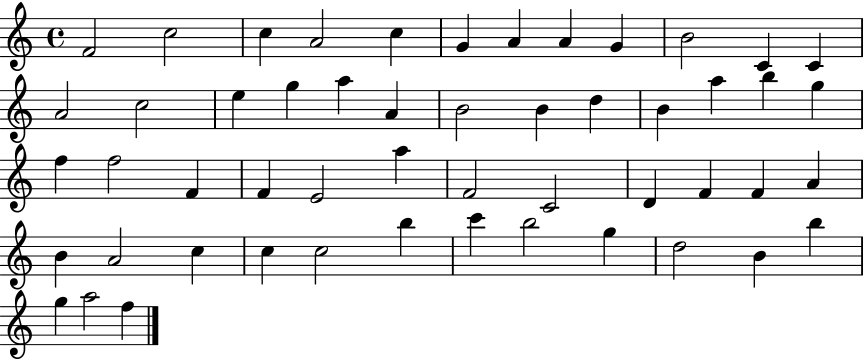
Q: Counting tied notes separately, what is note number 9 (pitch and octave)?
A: G4